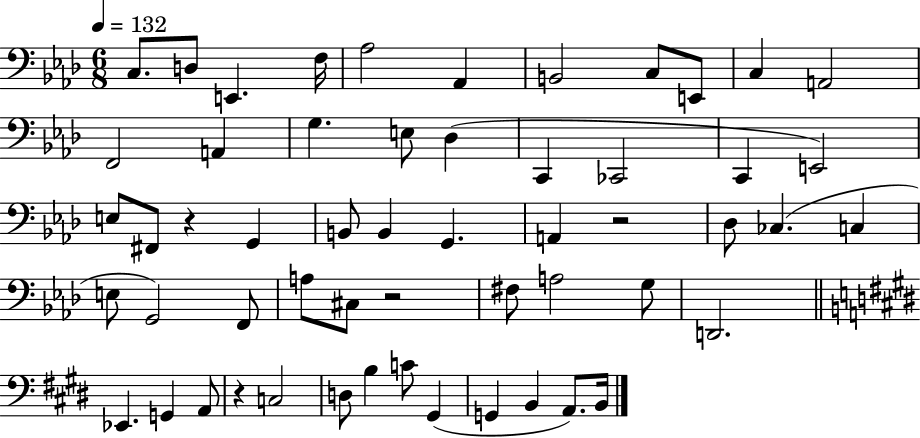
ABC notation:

X:1
T:
M:6/8
L:1/8
Q:1/4=132
K:Ab clef=bass
C,3/2 =D, =E,,3 F,/2 | A,4 A,,2 | =B,,4 C, =E,, | C,2 =A,,4 |
F,,4 =A,,2 | G,3 =E, (D,2 | C,,2 _C,,4 | C,,2 =E,,4) |
=E, ^F,, z2 G,,2 | =B,, =B,,2 G,,3 | =A,,2 z4 | D, (_C,3 =C,2 |
=E, G,,4) F,, | =A, ^C, z4 | ^F, =A,4 G, | =D,,6 ||
K:E clef=bass
_E,,3 =G,,2 A,, | z2 =C,4 | =D, B,2 =C (G,,2 | =G,,2 B,,2 A,,3/2) B,,/2 |]